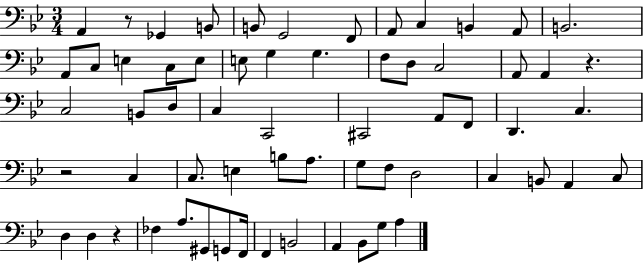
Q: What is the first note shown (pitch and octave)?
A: A2